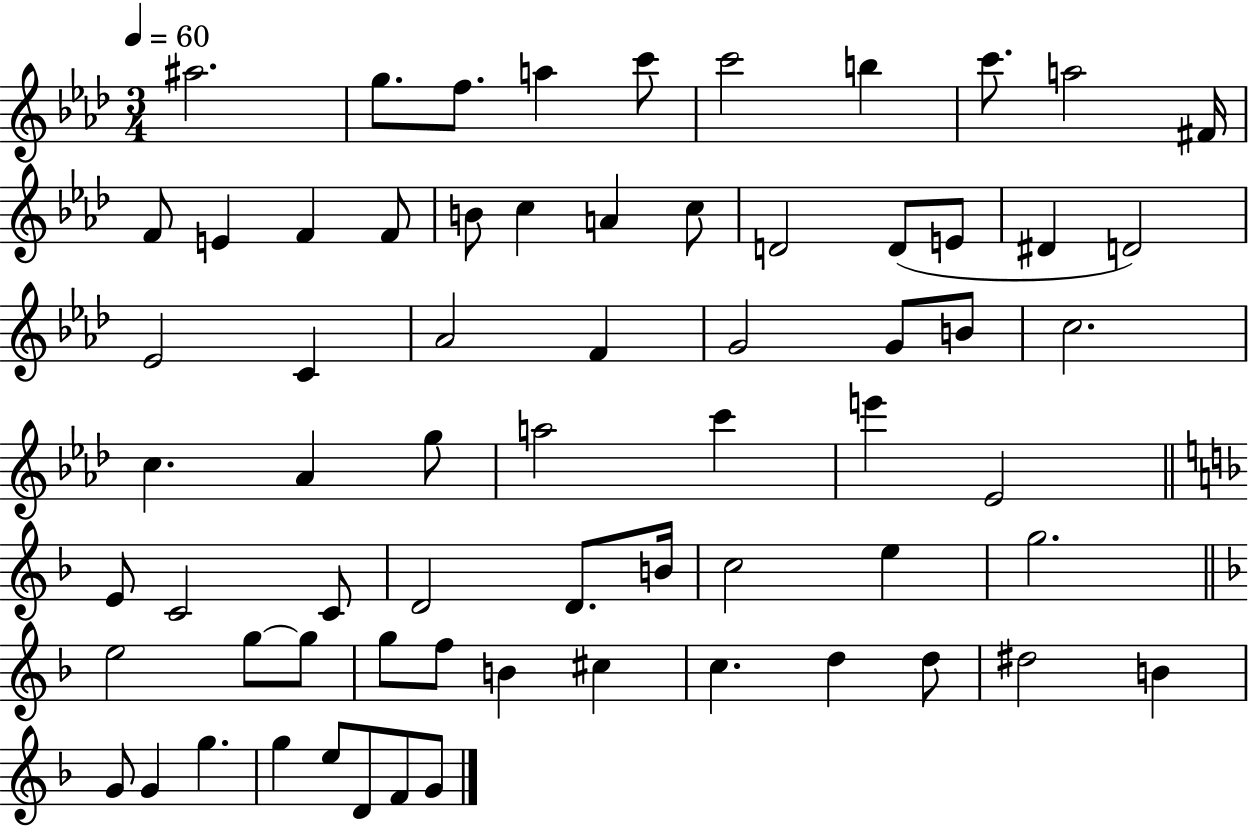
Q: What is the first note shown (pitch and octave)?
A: A#5